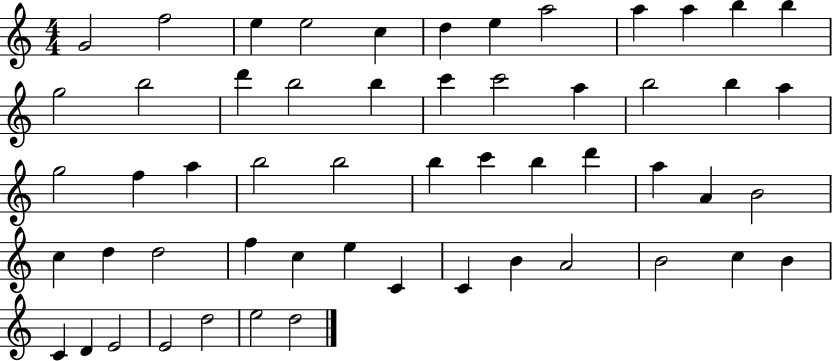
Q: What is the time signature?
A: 4/4